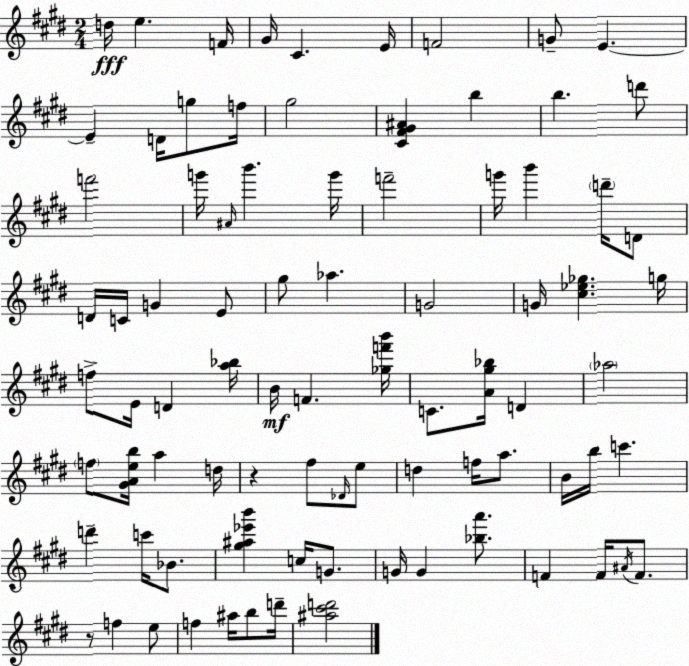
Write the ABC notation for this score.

X:1
T:
M:2/4
L:1/8
K:E
!fff!=d/2 e3 =F/2 | G/2 C3 E/2 | =F4 | !tenuto!=G E3- |
!tenuto!E2 =D/2 =g =f/2 | g4 | [CFG^A]2 b2 | b3 =d' |
=f'4 | =g'/2 {^A/2} b'3 =g'/2 | !tenuto!=f'4 | =g'/2 b'2 !tenuto!=d'/2 =D |
=D/2 =C/2 =G2 E | g _a3 | =G4 | =G/2 [c_e_g]3 =g/2 |
!accent!=f E/2 =D2 [a_b]/2 | !mf!B/2 =F3 [_g=f'b']/2 | =C3/2 [Ag_b]/2 =D2 | _a4 |
=f [GAeb]/2 a2 =d/2 | z2 f {_D/2} e | =d2 =f/2 a3/2 | B/2 b/2 =c'3 |
!tenuto!=d'2 =c'/2 _B3/2 | [g^a_e'b']2 =c/2 =G3/2 | =G/2 =G2 [_ba']3/2 | =F2 =F/2 {/^A/2} =F3/2 |
z =f2 e | =f2 ^a/2 b !tenuto!=d'/2 | [^ac'=d']4 |]